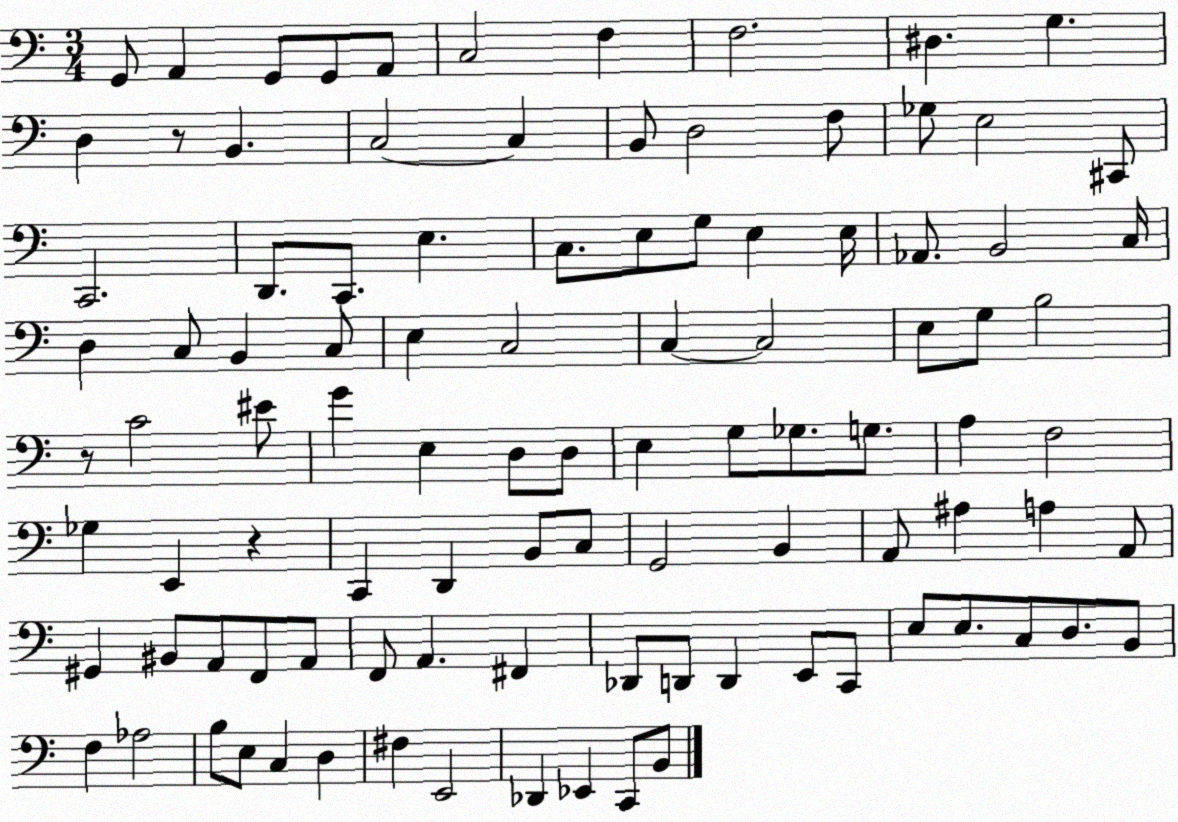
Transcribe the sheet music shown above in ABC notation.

X:1
T:
M:3/4
L:1/8
K:C clef=bass
G,, A,,2 G,, G,, A,, | C,4 F,2 | F,6 | ^D,3 G,3 |
D,2 z B,,3 | C,4- C,2 | B,, D,4 F, | _G, E,4 ^C,, |
C,,6 | D,,3/2 C,,3/2 E,3 | C,3/2 E, G, E,2 E,/2 | _A,,3/2 B,,4 C,/2 |
D,2 C, B,,2 C, | E,2 C,4 | C,2- C,4 | E, G, B,4 |
z C4 ^E | G2 E,2 D, D, | E,2 G, _G,3/2 =G,3/2 | A,2 F,4 |
_G,2 E,,2 z2 | C,,2 D,,2 B,, C, | G,,4 B,,2 | A,, ^A,2 =A,2 =A,, |
^G,,2 ^B,, A,, F,, A,, | F,, A,,3 ^F,,2 | _D,, =D,, =D,,2 E,, C,, | E, E,3/2 C, D,3/2 B,, |
F,2 _A,4 | B, E, C,2 D,2 | ^F,2 E,,4 | _D,,2 _E,,2 C,, B,, |]